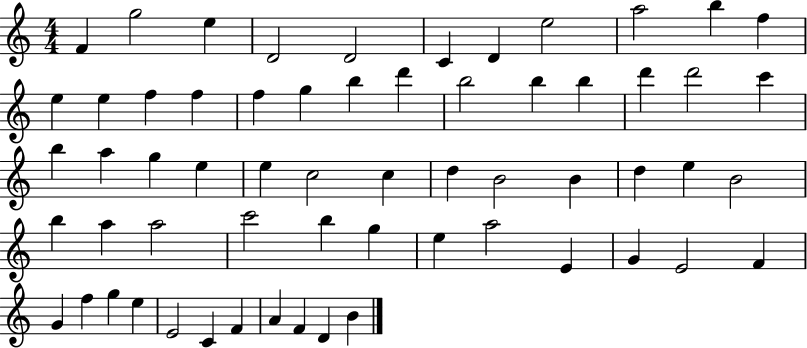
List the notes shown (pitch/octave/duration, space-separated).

F4/q G5/h E5/q D4/h D4/h C4/q D4/q E5/h A5/h B5/q F5/q E5/q E5/q F5/q F5/q F5/q G5/q B5/q D6/q B5/h B5/q B5/q D6/q D6/h C6/q B5/q A5/q G5/q E5/q E5/q C5/h C5/q D5/q B4/h B4/q D5/q E5/q B4/h B5/q A5/q A5/h C6/h B5/q G5/q E5/q A5/h E4/q G4/q E4/h F4/q G4/q F5/q G5/q E5/q E4/h C4/q F4/q A4/q F4/q D4/q B4/q